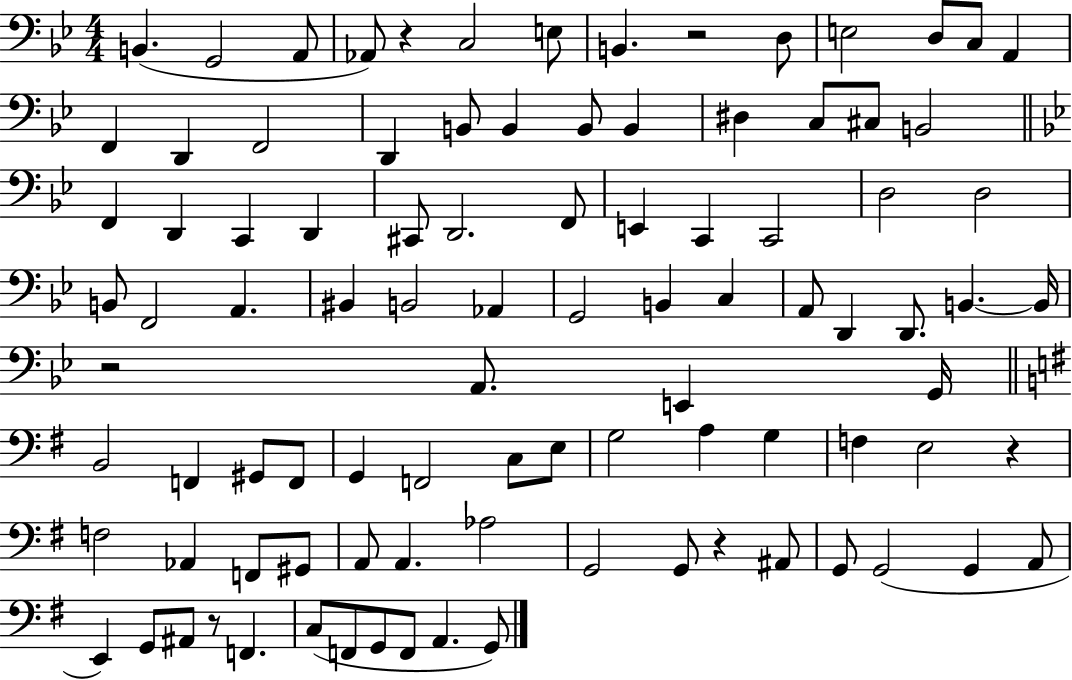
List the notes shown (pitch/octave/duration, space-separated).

B2/q. G2/h A2/e Ab2/e R/q C3/h E3/e B2/q. R/h D3/e E3/h D3/e C3/e A2/q F2/q D2/q F2/h D2/q B2/e B2/q B2/e B2/q D#3/q C3/e C#3/e B2/h F2/q D2/q C2/q D2/q C#2/e D2/h. F2/e E2/q C2/q C2/h D3/h D3/h B2/e F2/h A2/q. B#2/q B2/h Ab2/q G2/h B2/q C3/q A2/e D2/q D2/e. B2/q. B2/s R/h A2/e. E2/q G2/s B2/h F2/q G#2/e F2/e G2/q F2/h C3/e E3/e G3/h A3/q G3/q F3/q E3/h R/q F3/h Ab2/q F2/e G#2/e A2/e A2/q. Ab3/h G2/h G2/e R/q A#2/e G2/e G2/h G2/q A2/e E2/q G2/e A#2/e R/e F2/q. C3/e F2/e G2/e F2/e A2/q. G2/e